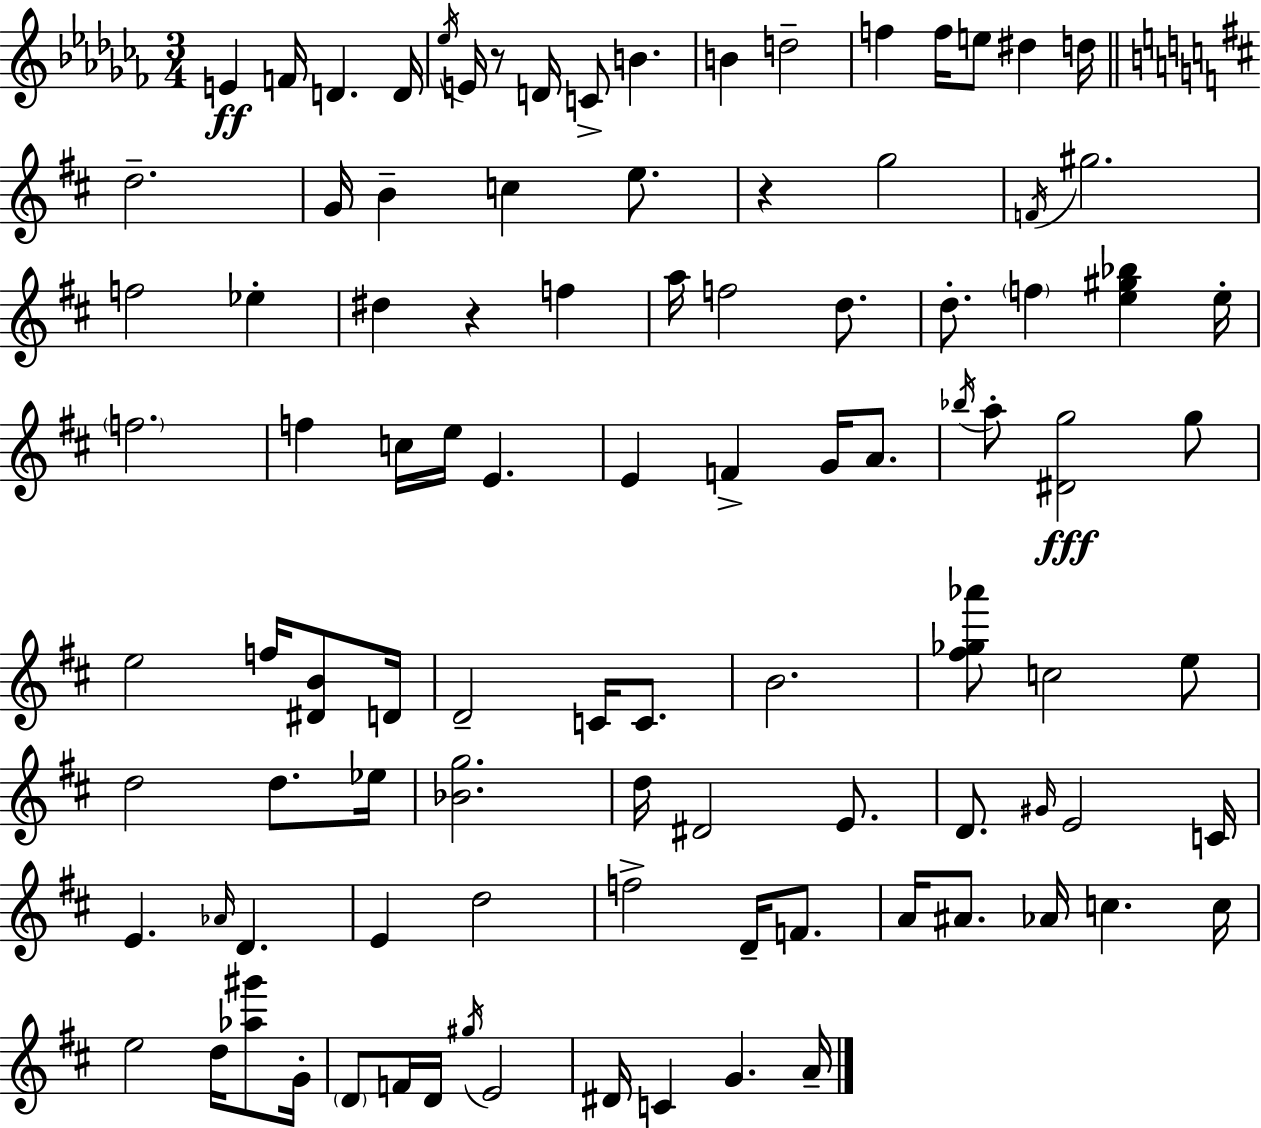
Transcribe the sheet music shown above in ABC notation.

X:1
T:
M:3/4
L:1/8
K:Abm
!ff!=E2 =F/2 =D3 =D/2 | {/e/2} =E/2 z =D/2 !accent!=C =B3 | =B2 !tenuto!=d4 | =f2 =f/2 =e ^d2 =d/2 ||
K:D
!tenuto!d6 | G/2 !tenuto!B2 =c2 e3/2 | z2 g4 | {/=F/2} ^g6 |
=f4 ._e2 | ^d2 z2 =f2 | a/2 =f4 d3/2 | .d3/2 =f2 [e^g_b]2 .e/2 |
=f6 | =f2 =c/2 e/2 E3 | E2 !accent!=F2 G/2 A3/2 | {/_b/2} .a !fff![^Dg]4 g |
e4 =f/2 [^DB] =D/2 | !tenuto!D4 =C/2 =C3/2 | B6 | [f_g_a'] =c4 e |
d4 d3/2 _e/2 | [_Bg]6 | d/2 ^D4 E3/2 | D3/2 {^G/2} E4 =C/2 |
E3 {_A/2} D3 | E2 d4 | !accent!=f4 !tenuto!D/2 =F3/2 | A/2 ^A3/2 _A/2 =c3 =c/2 |
e4 d/2 [_a^g'] .=G/2 | D =F/2 D/2 {/^g/2} E4 | ^D/2 =C2 G3 !tenuto!A/2 |]